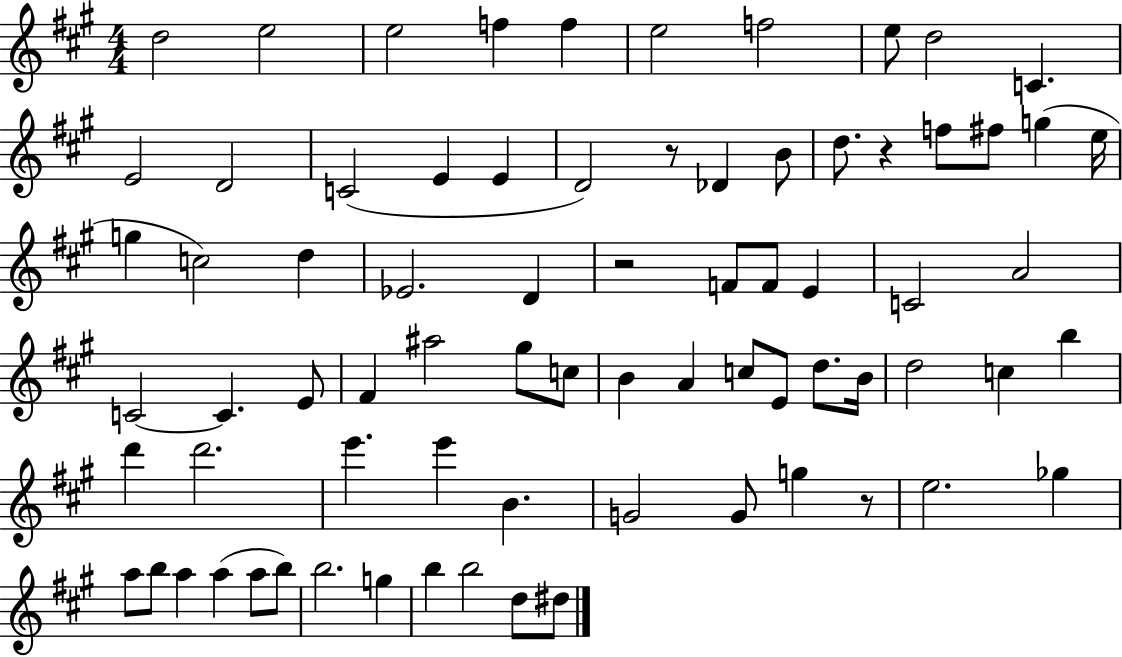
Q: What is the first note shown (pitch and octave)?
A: D5